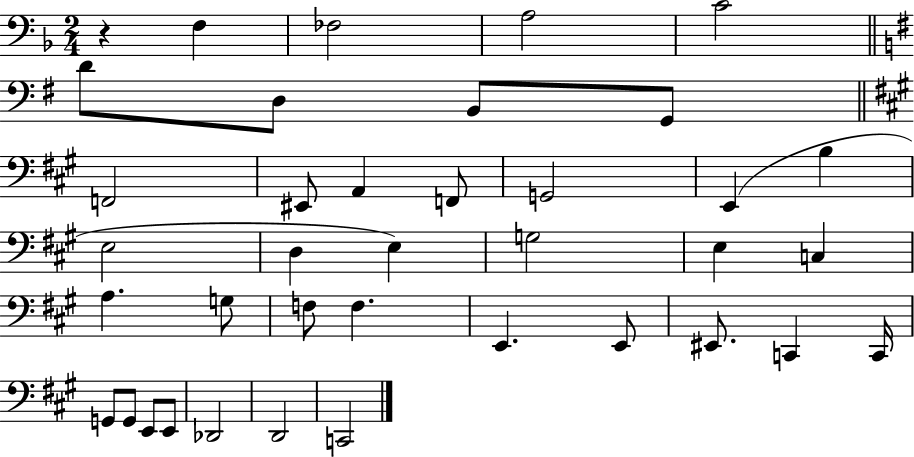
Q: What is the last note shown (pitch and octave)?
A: C2